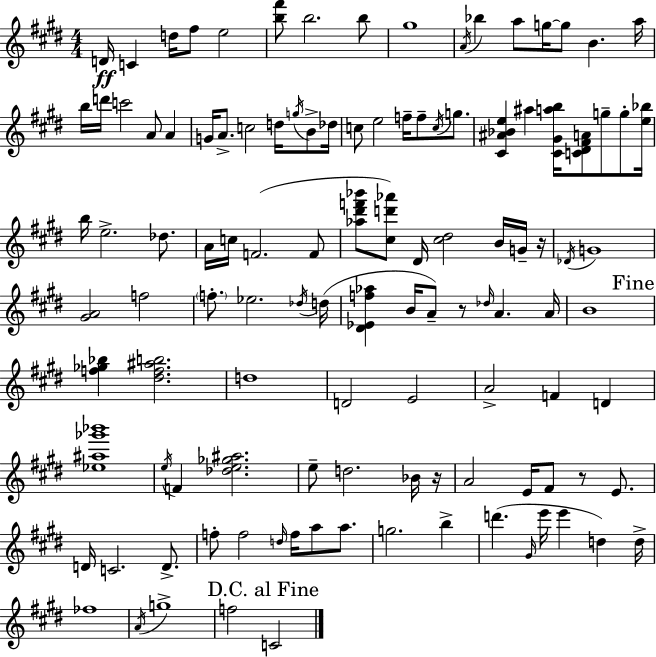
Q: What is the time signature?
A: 4/4